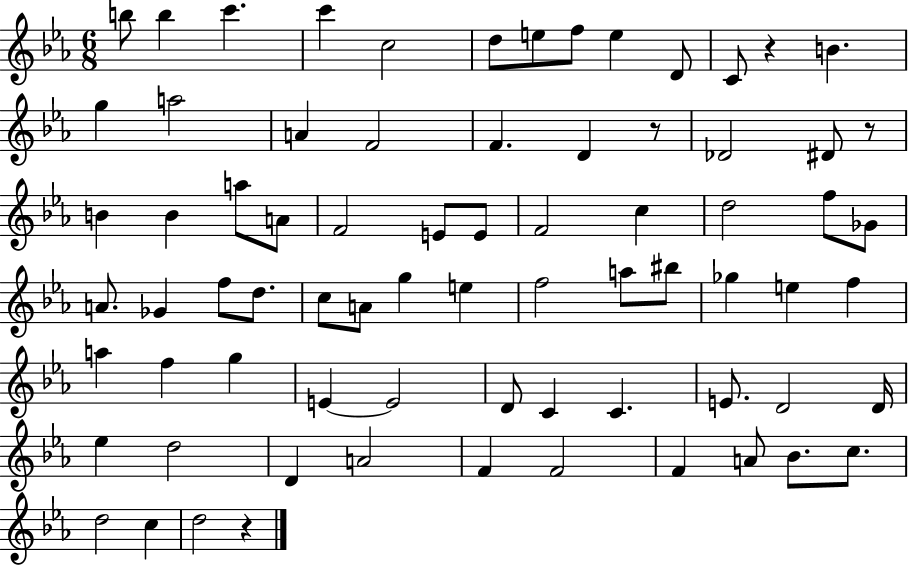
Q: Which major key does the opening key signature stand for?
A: Eb major